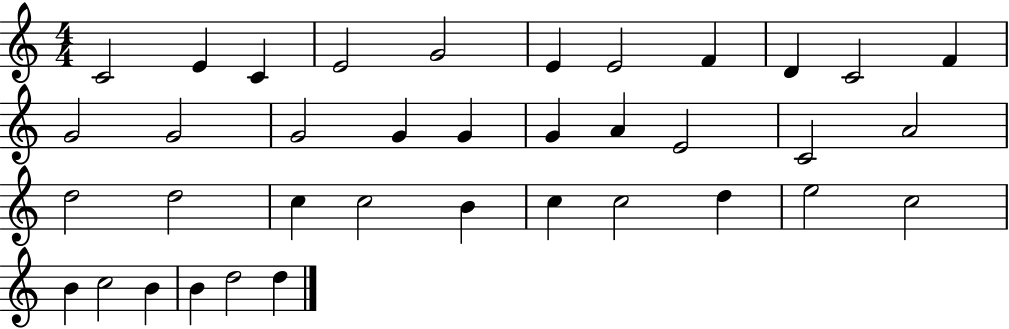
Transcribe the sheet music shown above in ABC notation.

X:1
T:
M:4/4
L:1/8
K:C
C4 E2 C2 | E4 G4 | E2 E4 F2 | D2 C4 F2 |
G4 G4 | G4 G2 G2 | G2 A2 E4 | C4 A4 |
d4 d4 | c2 c4 B2 | c2 c4 d2 | e4 c4 |
B2 c4 B2 | B2 d4 d2 |]